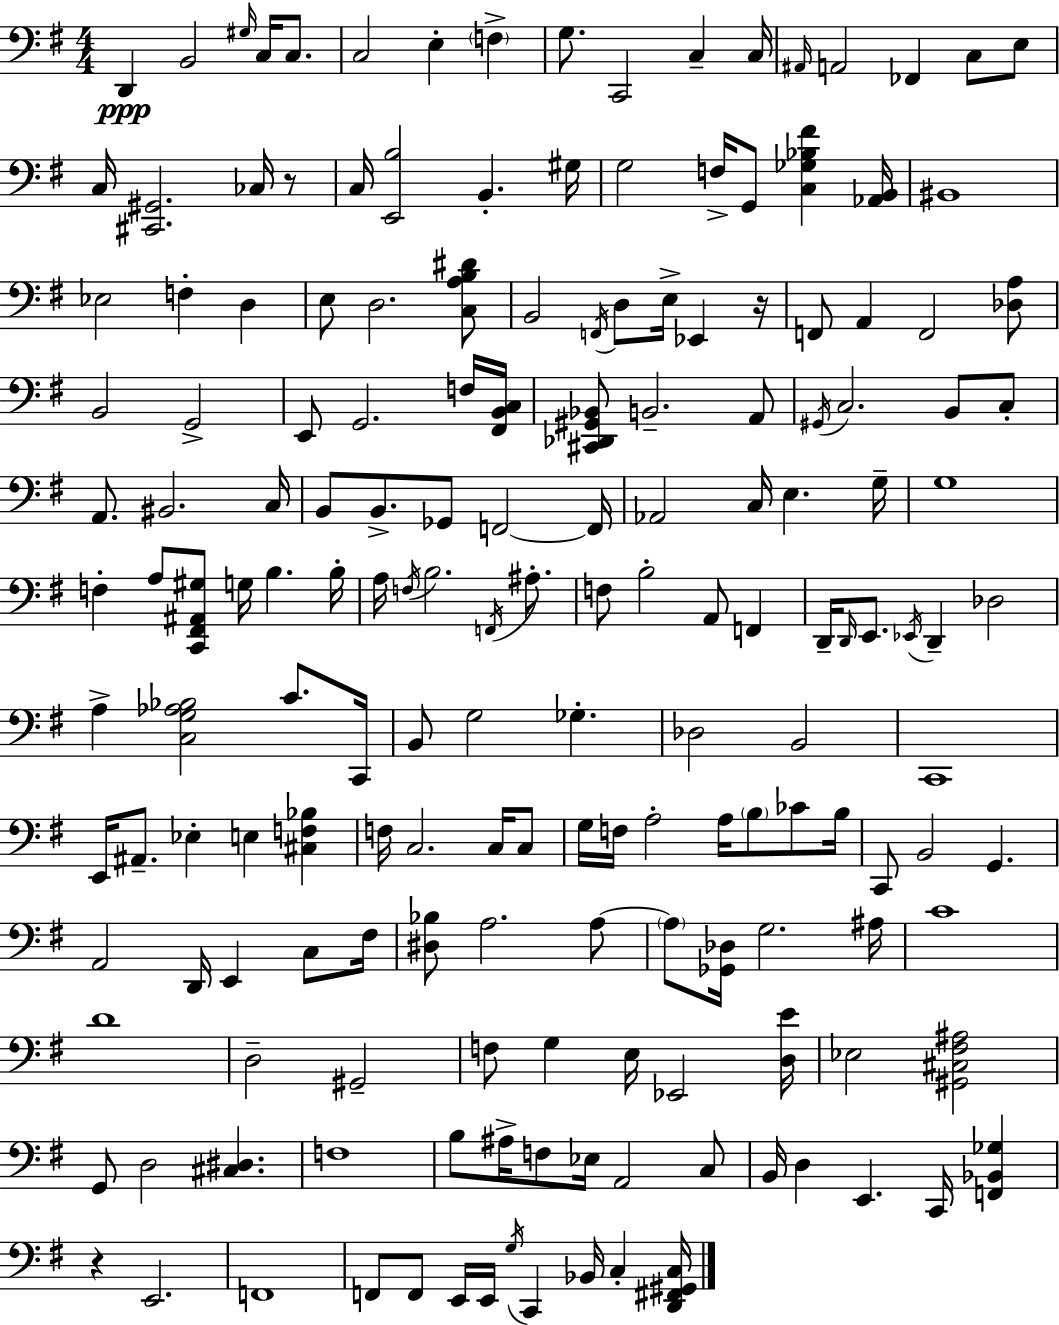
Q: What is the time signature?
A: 4/4